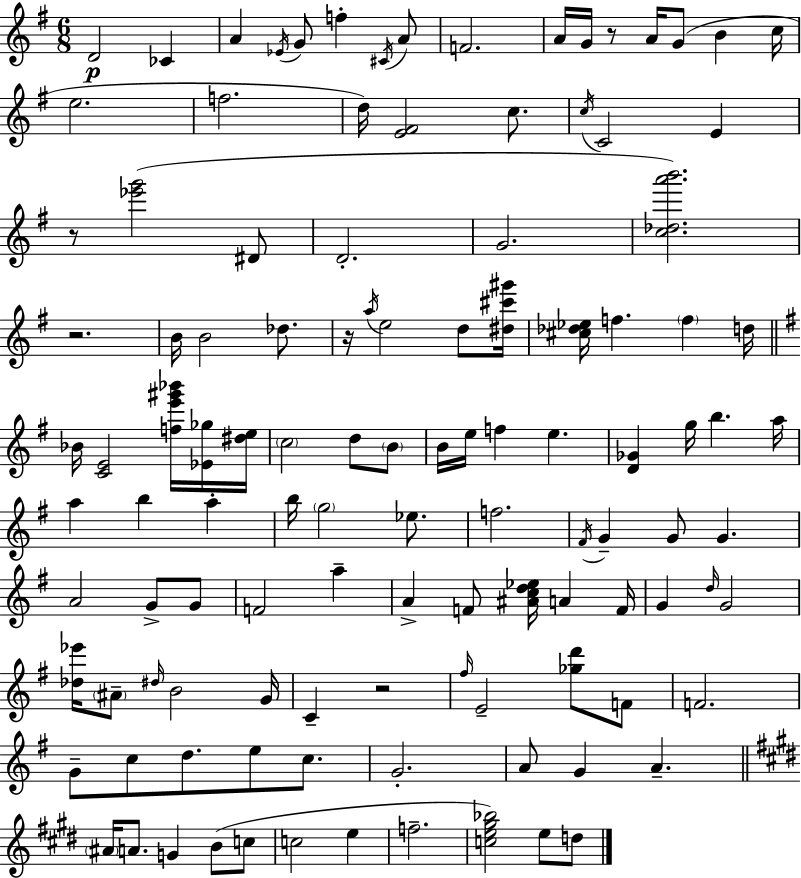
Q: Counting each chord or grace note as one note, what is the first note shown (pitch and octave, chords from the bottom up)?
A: D4